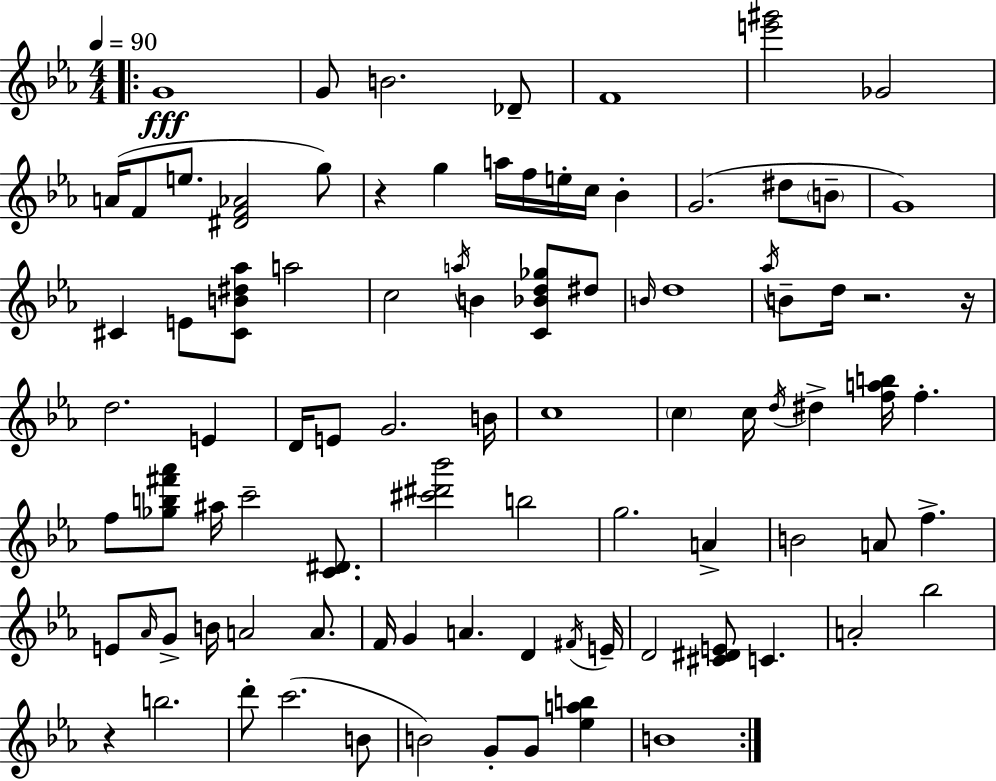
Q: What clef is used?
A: treble